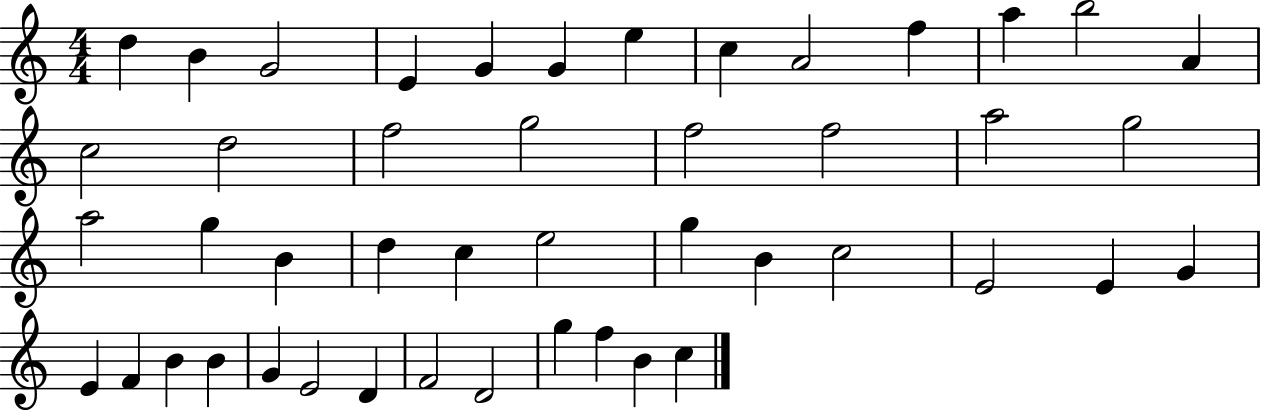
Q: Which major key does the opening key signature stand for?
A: C major